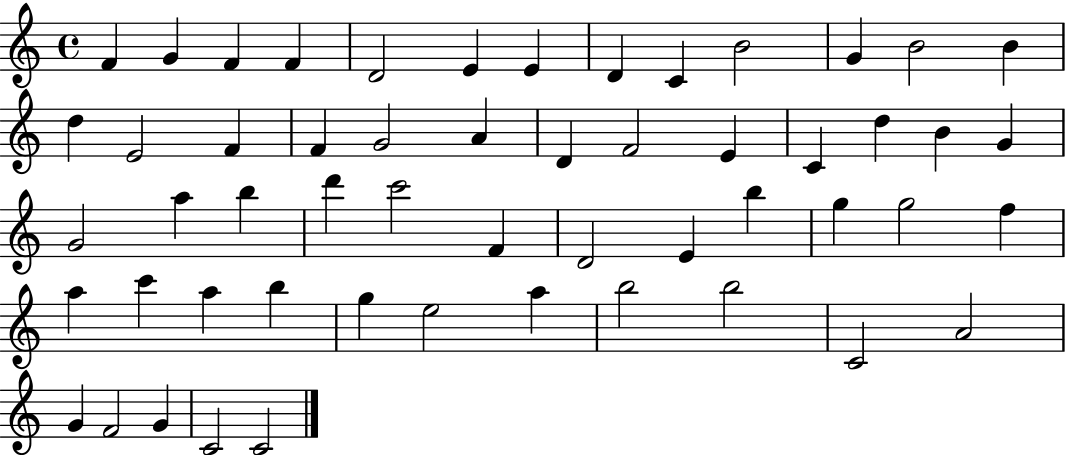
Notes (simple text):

F4/q G4/q F4/q F4/q D4/h E4/q E4/q D4/q C4/q B4/h G4/q B4/h B4/q D5/q E4/h F4/q F4/q G4/h A4/q D4/q F4/h E4/q C4/q D5/q B4/q G4/q G4/h A5/q B5/q D6/q C6/h F4/q D4/h E4/q B5/q G5/q G5/h F5/q A5/q C6/q A5/q B5/q G5/q E5/h A5/q B5/h B5/h C4/h A4/h G4/q F4/h G4/q C4/h C4/h